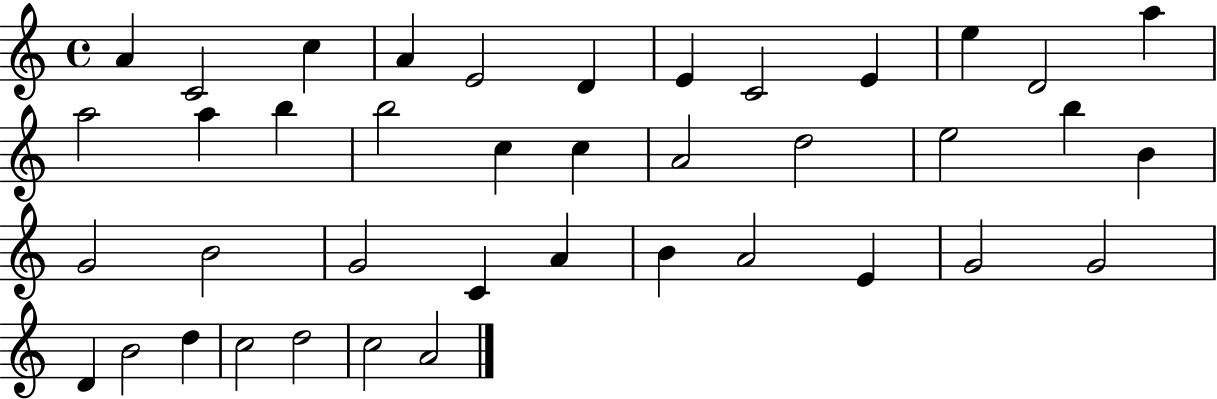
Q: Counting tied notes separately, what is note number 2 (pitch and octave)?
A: C4